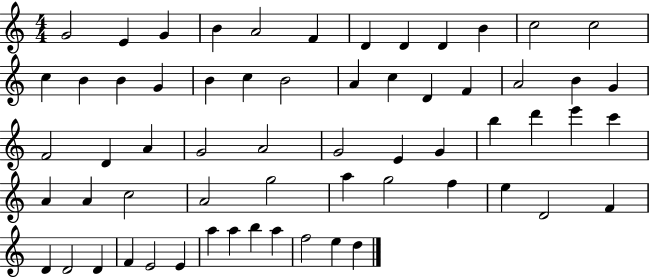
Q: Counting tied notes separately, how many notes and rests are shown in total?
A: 62